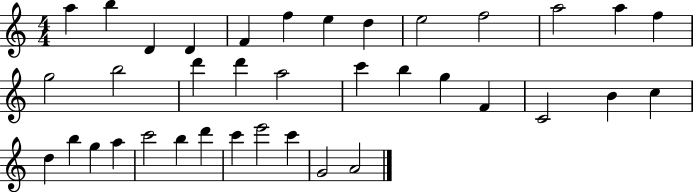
{
  \clef treble
  \numericTimeSignature
  \time 4/4
  \key c \major
  a''4 b''4 d'4 d'4 | f'4 f''4 e''4 d''4 | e''2 f''2 | a''2 a''4 f''4 | \break g''2 b''2 | d'''4 d'''4 a''2 | c'''4 b''4 g''4 f'4 | c'2 b'4 c''4 | \break d''4 b''4 g''4 a''4 | c'''2 b''4 d'''4 | c'''4 e'''2 c'''4 | g'2 a'2 | \break \bar "|."
}